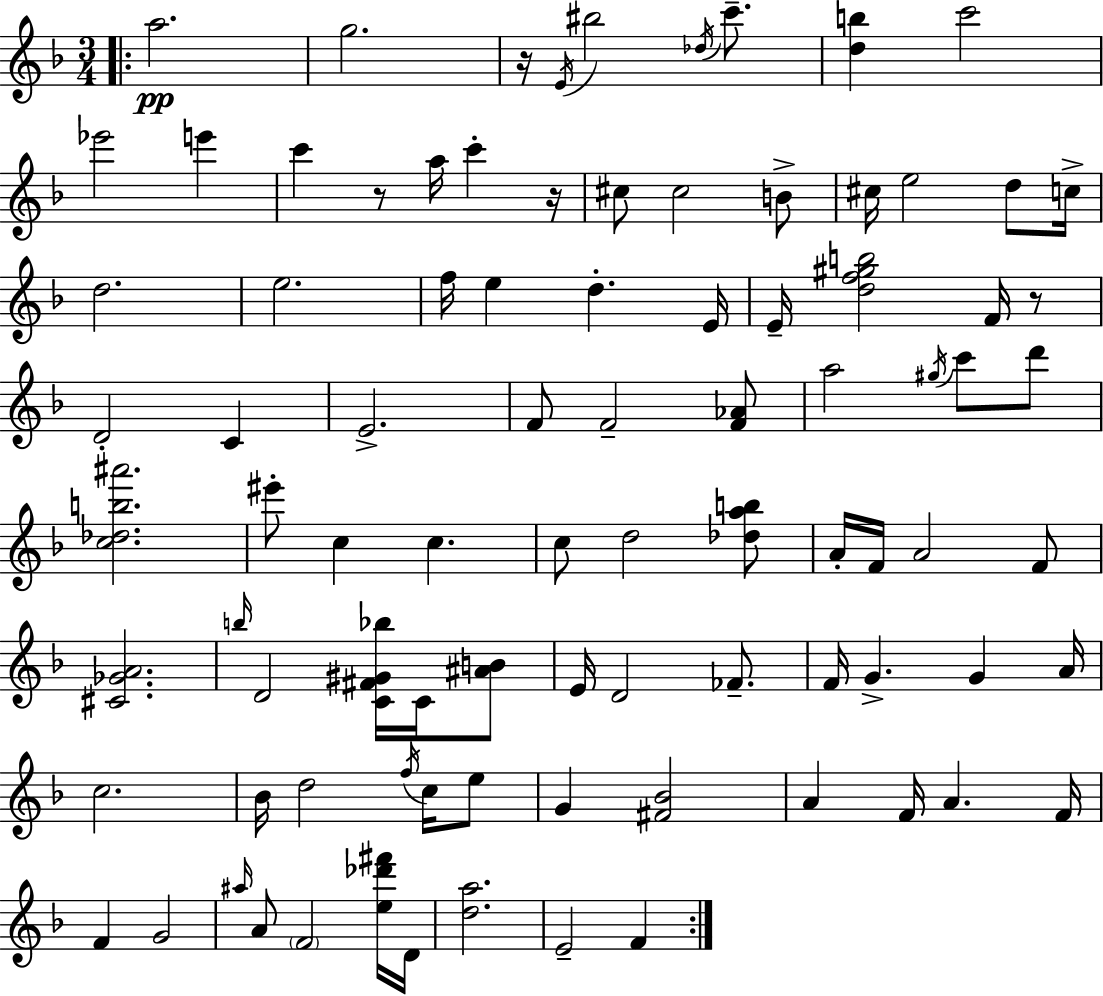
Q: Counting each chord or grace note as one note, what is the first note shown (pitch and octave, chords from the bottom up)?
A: A5